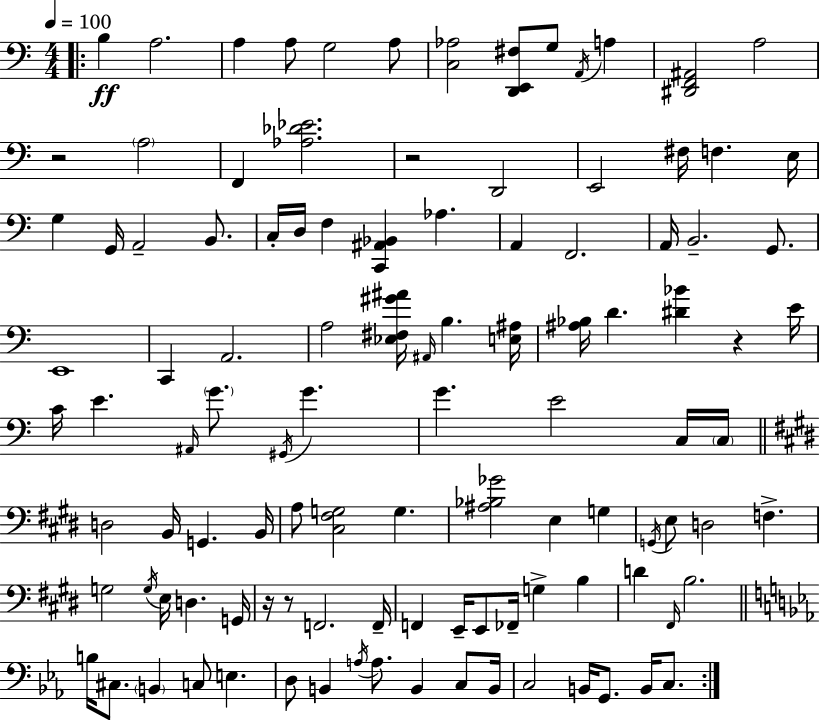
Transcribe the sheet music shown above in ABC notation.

X:1
T:
M:4/4
L:1/8
Q:1/4=100
K:C clef=bass
|: !ff!B,2 A,6 | A,2 A, G,4 A, | [C,_A,]4 [D,,E,,^F,] G, {/=A,,/2} =A,2 | [^D,,F,,^A,,]4 =A,4 |
z4 A,4 | F,,2 [_A,_D_E]6 | z4 D,,4 | E,,4 ^F,/2 =F,3 E,/2 |
G,2 G,,/2 !tenuto!A,,4 B,,3/2 | .C,/2 D,/2 F,2 [C,,^A,,_B,,]2 _A,3 | A,,2 F,,6 | A,,/2 !tenuto!B,,6 G,,3/2 |
E,,8 | C,,2 A,,6 | A,4 [_E,^F,^G^A]/2 {^A,,/2} B,3 [=E,^A,]/2 | [^A,_B,]/2 D3 [^D_B]2 z2 E/2 |
C/2 E3 {^A,,/2} G3/2 {/^G,,/2} =G3 | G3 E4 C,/2 C,/2 ||
K:E clef=bass
=D,4 B,,/2 =G,,3 B,,/2 | A, [C,F,=G,]4 =G,3 | [^A,_B,_G]4 E,2 =G,2 | {/=G,,/2} E, =D,4 !accent!=F,3 |
=G,4 {/=G,/2} E,/2 =D,3 =G,,/2 | z/2 z =F,,6 !tenuto!=F,,/2 | =F,,2 !tenuto!E,,/2 E,, !tenuto!_F,,/2 !accent!=G,2 B,2 | =D2 {F,,/2} B,6 ||
K:Eb clef=bass
=B,/2 ^C,3/2 =B,,2 =C, =E,3 | D, =B,,2 {/=A,/2} =A,3/2 =B,,2 C, =B,,/2 | C,4 =B,,/2 G,,3/2 =B,,/2 C,3/2 :|